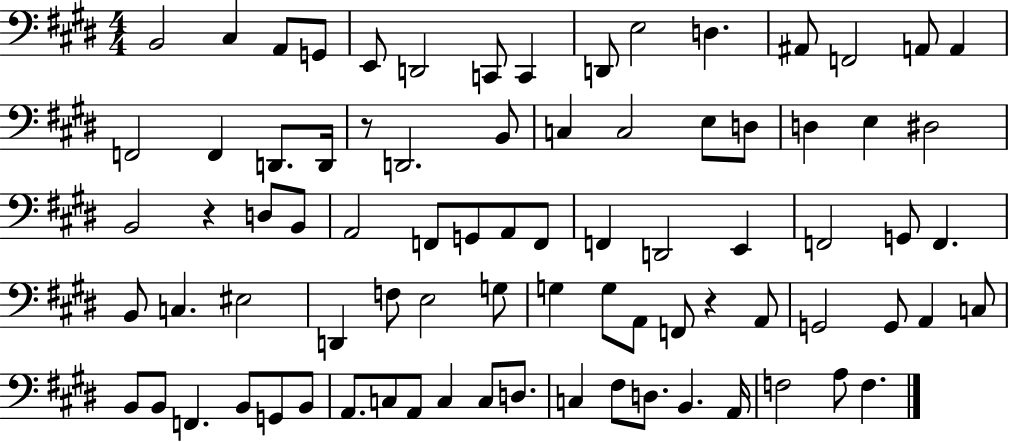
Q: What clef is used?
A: bass